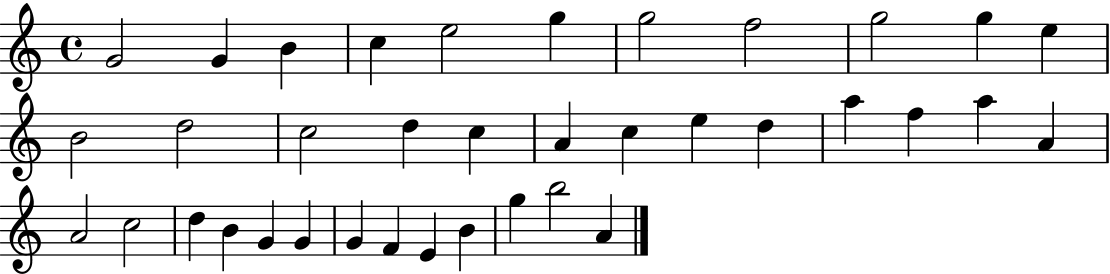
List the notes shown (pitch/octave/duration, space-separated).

G4/h G4/q B4/q C5/q E5/h G5/q G5/h F5/h G5/h G5/q E5/q B4/h D5/h C5/h D5/q C5/q A4/q C5/q E5/q D5/q A5/q F5/q A5/q A4/q A4/h C5/h D5/q B4/q G4/q G4/q G4/q F4/q E4/q B4/q G5/q B5/h A4/q